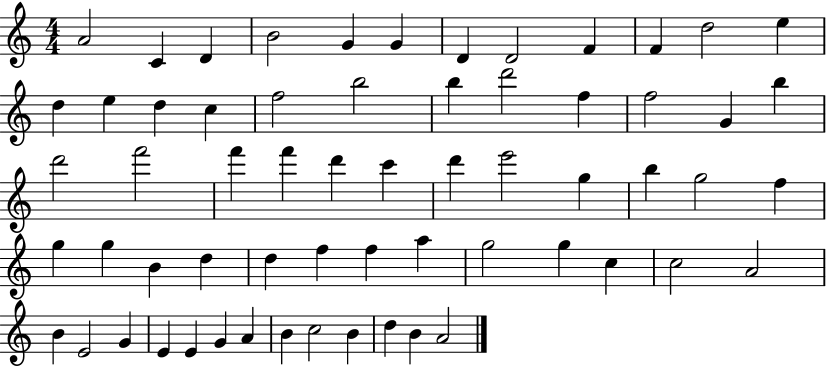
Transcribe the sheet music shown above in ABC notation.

X:1
T:
M:4/4
L:1/8
K:C
A4 C2 D2 | B4 G2 G2 | D2 D4 F2 | F2 d4 e2 |
d2 e2 d2 c2 | f4 b4 | b2 d'4 f2 | f4 G2 b2 |
d'4 f'4 | f'2 f'2 d'2 c'2 | d'2 e'4 g2 | b2 g4 f2 |
g2 g2 B2 d2 | d2 f2 f2 a2 | g4 g2 c2 | c4 A4 |
B2 E4 G2 | E2 E2 G2 A2 | B2 c4 B2 | d2 B2 A4 |]